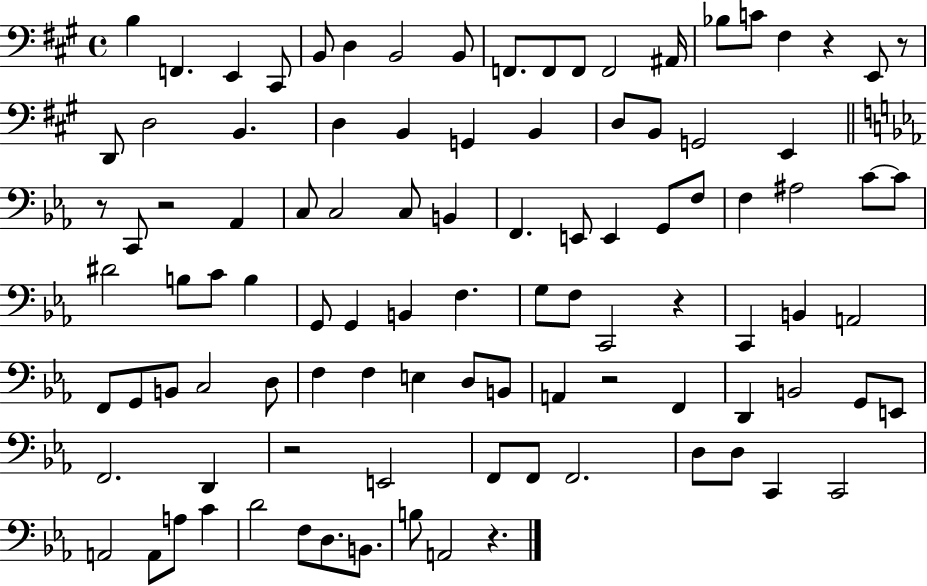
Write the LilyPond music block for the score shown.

{
  \clef bass
  \time 4/4
  \defaultTimeSignature
  \key a \major
  b4 f,4. e,4 cis,8 | b,8 d4 b,2 b,8 | f,8. f,8 f,8 f,2 ais,16 | bes8 c'8 fis4 r4 e,8 r8 | \break d,8 d2 b,4. | d4 b,4 g,4 b,4 | d8 b,8 g,2 e,4 | \bar "||" \break \key ees \major r8 c,8 r2 aes,4 | c8 c2 c8 b,4 | f,4. e,8 e,4 g,8 f8 | f4 ais2 c'8~ c'8 | \break dis'2 b8 c'8 b4 | g,8 g,4 b,4 f4. | g8 f8 c,2 r4 | c,4 b,4 a,2 | \break f,8 g,8 b,8 c2 d8 | f4 f4 e4 d8 b,8 | a,4 r2 f,4 | d,4 b,2 g,8 e,8 | \break f,2. d,4 | r2 e,2 | f,8 f,8 f,2. | d8 d8 c,4 c,2 | \break a,2 a,8 a8 c'4 | d'2 f8 d8. b,8. | b8 a,2 r4. | \bar "|."
}